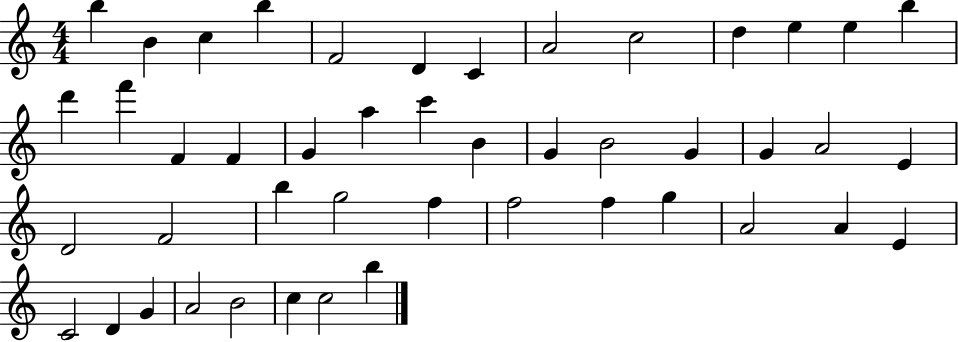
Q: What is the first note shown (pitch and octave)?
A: B5